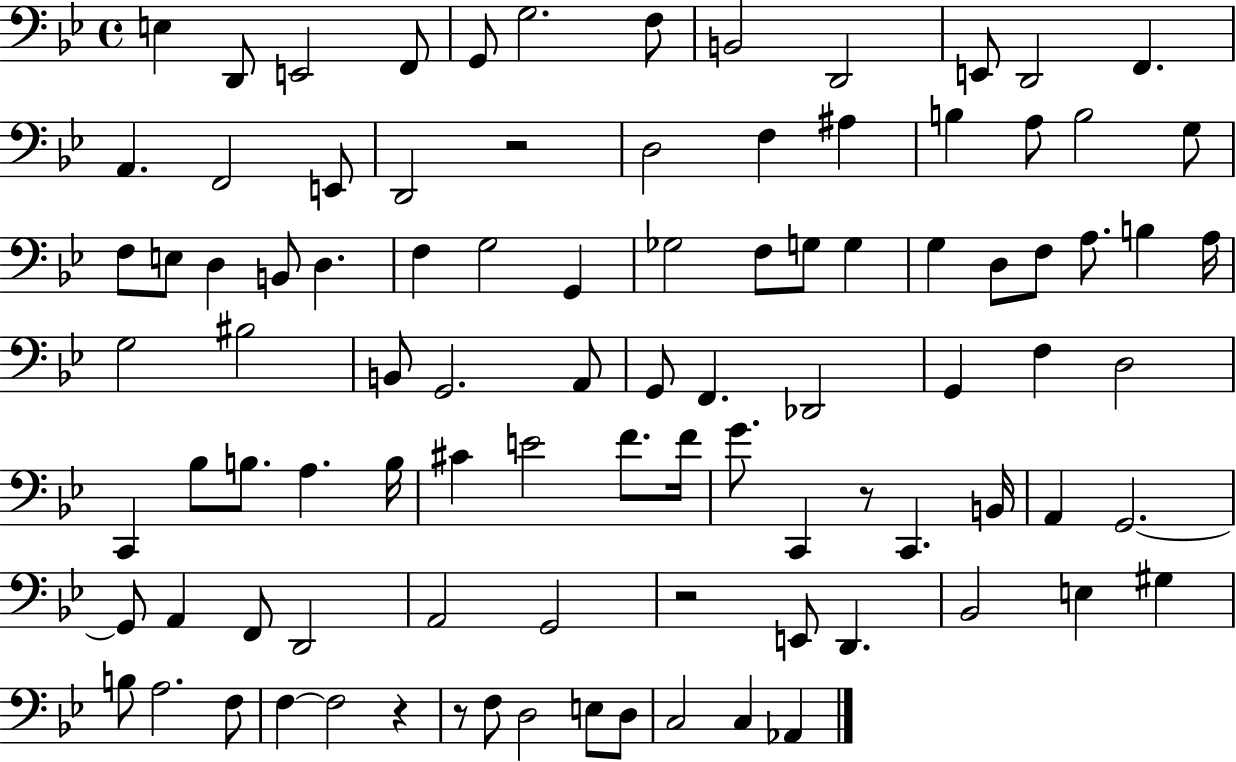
{
  \clef bass
  \time 4/4
  \defaultTimeSignature
  \key bes \major
  e4 d,8 e,2 f,8 | g,8 g2. f8 | b,2 d,2 | e,8 d,2 f,4. | \break a,4. f,2 e,8 | d,2 r2 | d2 f4 ais4 | b4 a8 b2 g8 | \break f8 e8 d4 b,8 d4. | f4 g2 g,4 | ges2 f8 g8 g4 | g4 d8 f8 a8. b4 a16 | \break g2 bis2 | b,8 g,2. a,8 | g,8 f,4. des,2 | g,4 f4 d2 | \break c,4 bes8 b8. a4. b16 | cis'4 e'2 f'8. f'16 | g'8. c,4 r8 c,4. b,16 | a,4 g,2.~ | \break g,8 a,4 f,8 d,2 | a,2 g,2 | r2 e,8 d,4. | bes,2 e4 gis4 | \break b8 a2. f8 | f4~ f2 r4 | r8 f8 d2 e8 d8 | c2 c4 aes,4 | \break \bar "|."
}